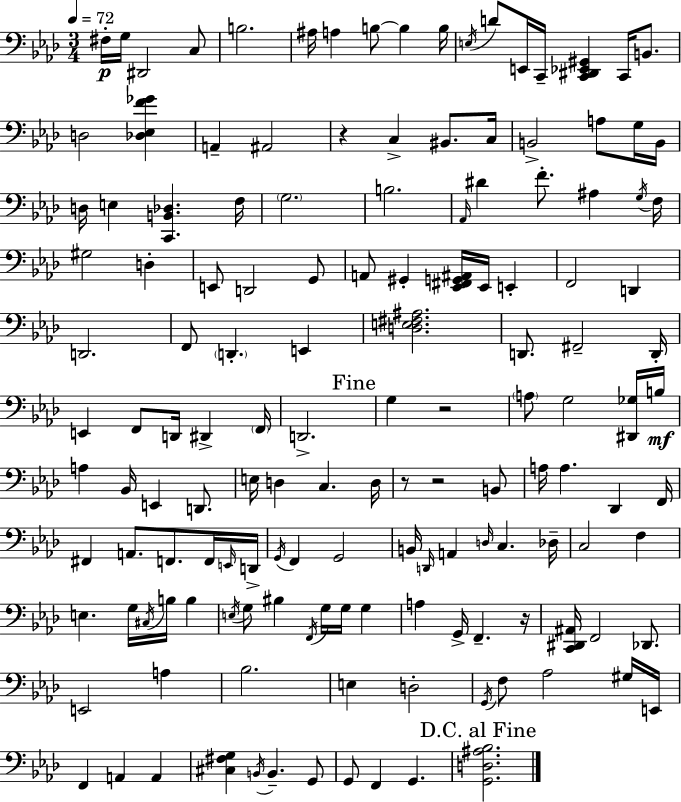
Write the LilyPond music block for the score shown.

{
  \clef bass
  \numericTimeSignature
  \time 3/4
  \key aes \major
  \tempo 4 = 72
  fis16-.\p g16 dis,2 c8 | b2. | ais16 a4 b8~ b4 b16 | \acciaccatura { e16 } d'8 e,16 c,16-- <c, dis, ees, gis,>4 c,16 b,8. | \break d2 <des ees f' ges'>4 | a,4-- ais,2 | r4 c4-> bis,8. c16 | b,2-> a8 g16 b,16 | \break d16 e4 <c, b, des>4. f16 | \parenthesize g2. | b2. | \grace { aes,16 } dis'4 f'8.-. ais4 \acciaccatura { g16 } f16 | \break gis2 d4-. | e,8 d,2 g,8 | a,8 gis,4-. <ees, fis, g, ais,>16 ees,16 e,4-. | f,2 d,4 | \break d,2. | f,8 \parenthesize d,4.-. e,4 | <d e fis ais>2. | d,8. fis,2-- d,16-. | \break e,4 f,8 d,16 dis,4-> \parenthesize f,16 | d,2.-> | \once \override Score.RehearsalMark.break-visibility = #begin-of-line-invisible \once \override Score.RehearsalMark.self-alignment-X = #RIGHT \mark "Fine" g4 r2 | \parenthesize a8 g2 <dis, ges>16 b16\mf | \break a4 bes,16 e,4 d,8. | e16 d4 c4. d16 | r8 r2 b,8 | a16 a4. des,4 f,16 | \break fis,4 a,8. f,8. f,16 \grace { e,16 } d,16-> | \acciaccatura { g,16 } f,4 g,2 | b,16 \grace { d,16 } a,4 \grace { d16 } c4. des16-- | c2 f4 | \break e4. g16 \acciaccatura { cis16 } b16 b4 | \acciaccatura { e16 } g8 bis4 \acciaccatura { f,16 } g16 g16 g4 | a4 g,16-> f,4.-- r16 | <c, dis, ais,>16 f,2 des,8. | \break e,2 a4 | bes2. | e4 d2-. | \acciaccatura { g,16 } f8 aes2 gis16 e,16 | \break f,4 a,4 a,4 | <cis fis g>4 \acciaccatura { b,16 } b,4.-- g,8 | g,8 f,4 g,4. | <g, d ais bes>2. | \break \once \override Score.RehearsalMark.break-visibility = #begin-of-line-invisible \once \override Score.RehearsalMark.self-alignment-X = #RIGHT \mark "D.C. al Fine" \bar "|."
}